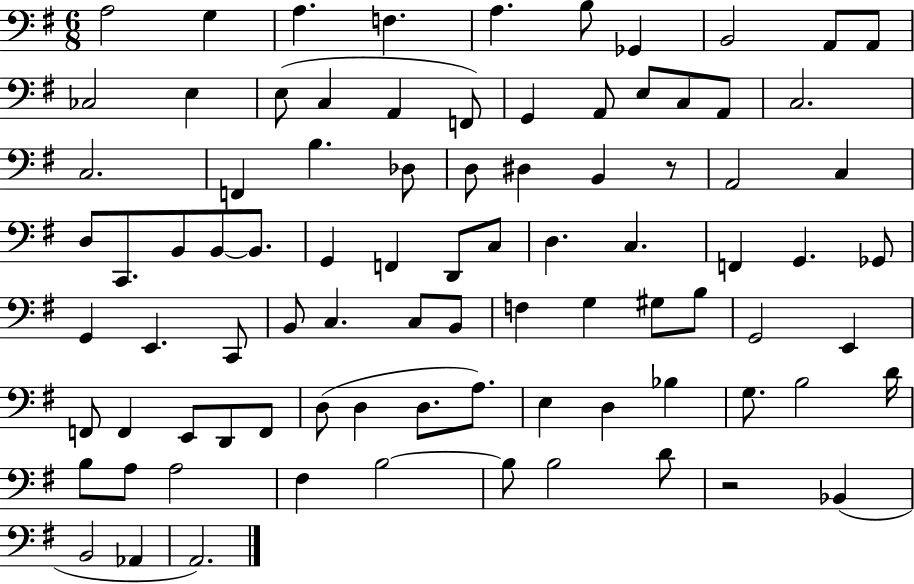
A3/h G3/q A3/q. F3/q. A3/q. B3/e Gb2/q B2/h A2/e A2/e Cb3/h E3/q E3/e C3/q A2/q F2/e G2/q A2/e E3/e C3/e A2/e C3/h. C3/h. F2/q B3/q. Db3/e D3/e D#3/q B2/q R/e A2/h C3/q D3/e C2/e. B2/e B2/e B2/e. G2/q F2/q D2/e C3/e D3/q. C3/q. F2/q G2/q. Gb2/e G2/q E2/q. C2/e B2/e C3/q. C3/e B2/e F3/q G3/q G#3/e B3/e G2/h E2/q F2/e F2/q E2/e D2/e F2/e D3/e D3/q D3/e. A3/e. E3/q D3/q Bb3/q G3/e. B3/h D4/s B3/e A3/e A3/h F#3/q B3/h B3/e B3/h D4/e R/h Bb2/q B2/h Ab2/q A2/h.